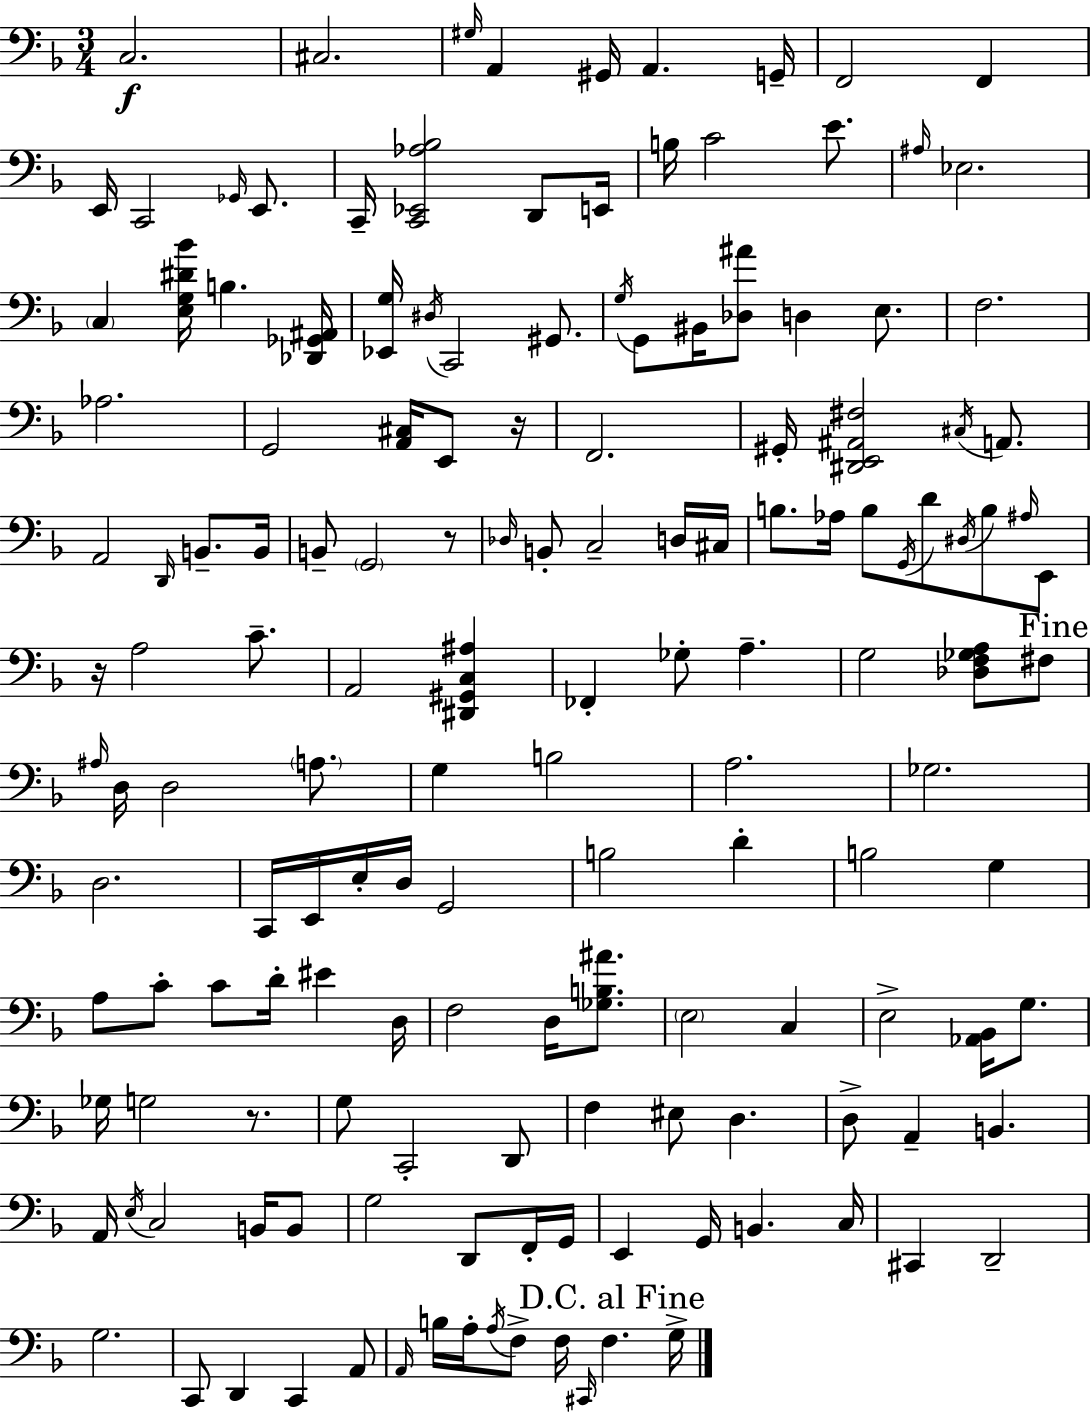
X:1
T:
M:3/4
L:1/8
K:Dm clef=bass
!f!C,6 | ^C,6 | {^G,/2} A,,2 ^G,,/2 A,,3 !tenuto!=G,,/2 | F,,4 F,,2 |
E,,/2 C,,4 {_G,,/2} E,,3/2 | !tenuto!C,,/2 [C,,_E,,_A,B,]4 D,, =E,,/2 | =B,/2 C4 E3/2 | {^A,/2} _E,6 |
C,2 [E,G,^DB]/2 =B,3 [_D,,_G,,^A,,]/2 | [_E,,G,]/2 {/^D,/2} C,,4 ^G,,3/2 | {/G,/2} G,, ^B,,/2 [_D,^A] =D,2 E,3/2 | F,6 |
_A,6 | G,,4 [A,,^C,]/2 E,, z/2 | F,,6 | .^G,,/2 [^D,,E,,^A,,^F,]4 {/^C,/2} =A,,3/2 |
A,,4 {D,,/2} !tenuto!=B,,3/2 =B,,/2 | !tenuto!=B,, G,,4 z | {_D,/2} .=B,, !tenuto!C,4 =D,/2 ^C,/2 | =B,3/2 _A,/2 =B, {/G,,/2} D {/^D,/2} =B, {^A,/2} E,, |
z/2 A,4 !tenuto!C3/2 | A,,4 [^D,,^G,,C,^A,]2 | ._F,,2 ._G, !tenuto!A,3 | G,4 [_D,F,_G,A,] ^F, "^Fine"|
{^A,/2} D,/2 D,4 =A,3/2 | G,2 =B,4 | A,6 | _G,6 |
D,6 | C,,/2 E,,/2 .E,/2 D,/2 G,,4 | =B,4 .D2 | =B,4 G,2 |
A, .C C .D/2 ^E2 D,/2 | F,4 D,/2 [_G,=B,^A]3/2 | E,4 C,2 | !accent!E,4 [_A,,B,,]/2 G,3/2 |
_G,/2 =G,4 z3/2 | G, .C,,4 D,, | F,2 ^E, D,3 | !accent!D, !tenuto!A,,2 =B,,3 |
A,,/2 {/E,/2} C,4 =B,,/2 =B,, | G,4 D,, .F,,/2 G,,/2 | E,,2 G,,/2 =B,,3 C,/2 | ^C,,2 !tenuto!D,,4 |
G,6 | C,, D,,2 C,,2 A,, | {A,,/2} =B,/2 .A,/2 {/A,/2} !accent!F, F,/2 {^C,,/2} F,3 !accent!G,/2 "^D.C. al Fine"|]